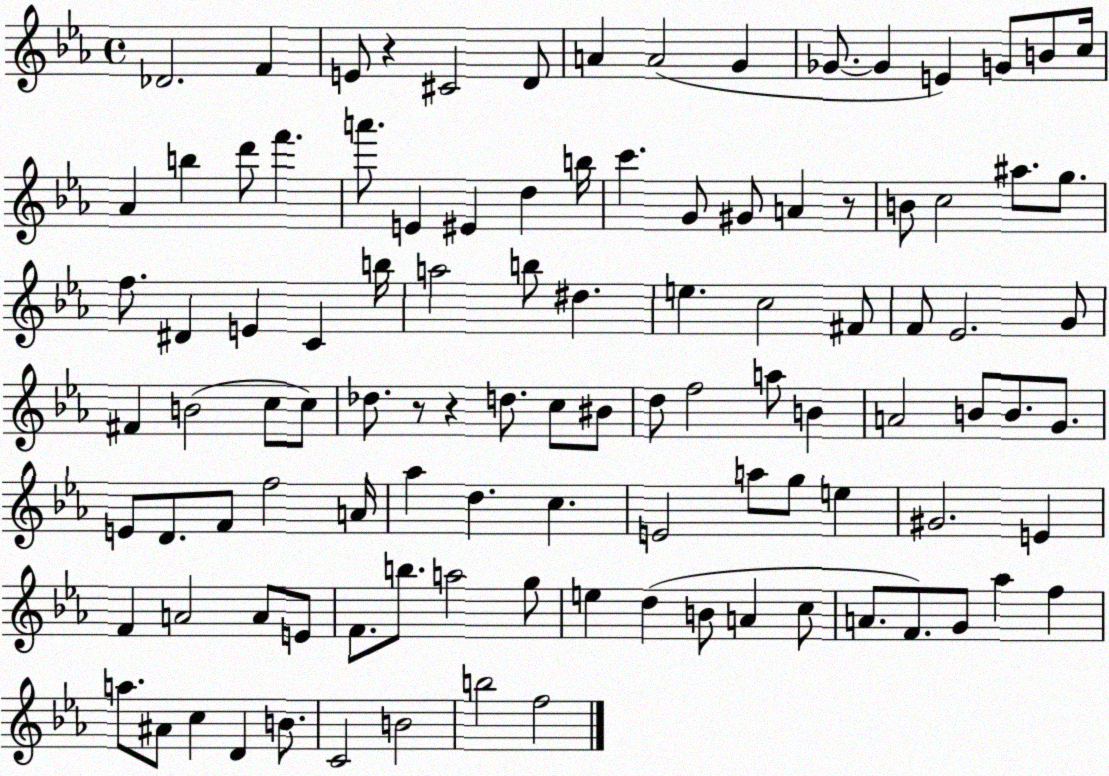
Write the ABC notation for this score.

X:1
T:
M:C
L:1/8
K:Eb
_D6 F2 | =E z2 ^C4 D | =A2 (=A4 G2 | _G3/2- _G2 =E2) =G =B c/2 |
A2 =b2 d' f'3 | =a'3/2 =E2 ^E2 d2 =b/2 | c'3 G ^G =A2 z | =B c4 ^a3/2 g3/2 |
f3/2 ^D2 =E2 C2 =b/2 | =a4 =b ^d3 | =e3 c4 ^F | F E6 G |
^F2 (=B4 c c) | _d3/2 z z2 =d3/2 c ^B | d f4 =a =B2 | =A4 =B =B3/2 G3/2 |
=E D3/2 F f4 =A/2 | a2 d3 c3 | =E4 =a g =e2 | ^G6 =E2 |
F2 =A4 =A =E | F3/2 =b3/2 =a4 g | =e2 (d2 =B =A2 c | =A3/2 F3/2) G _a2 f2 |
=a3/2 ^A c2 D2 =B3/2 | C4 =B4 | =b4 f4 |]